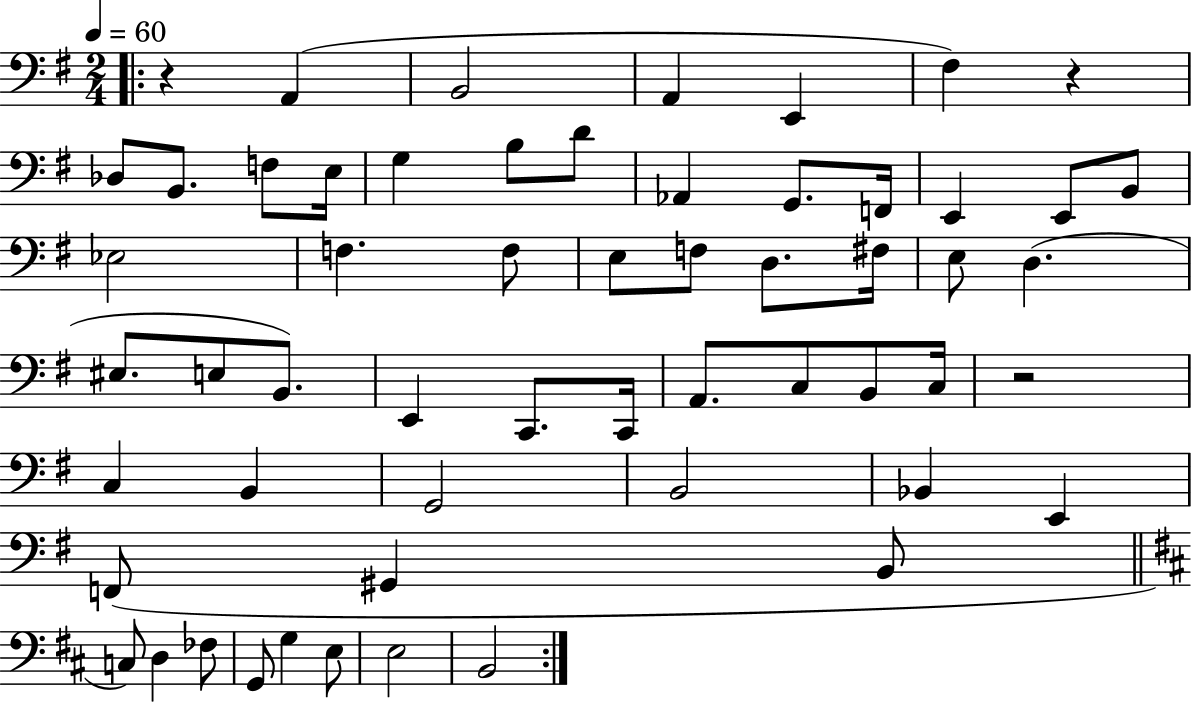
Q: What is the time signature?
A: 2/4